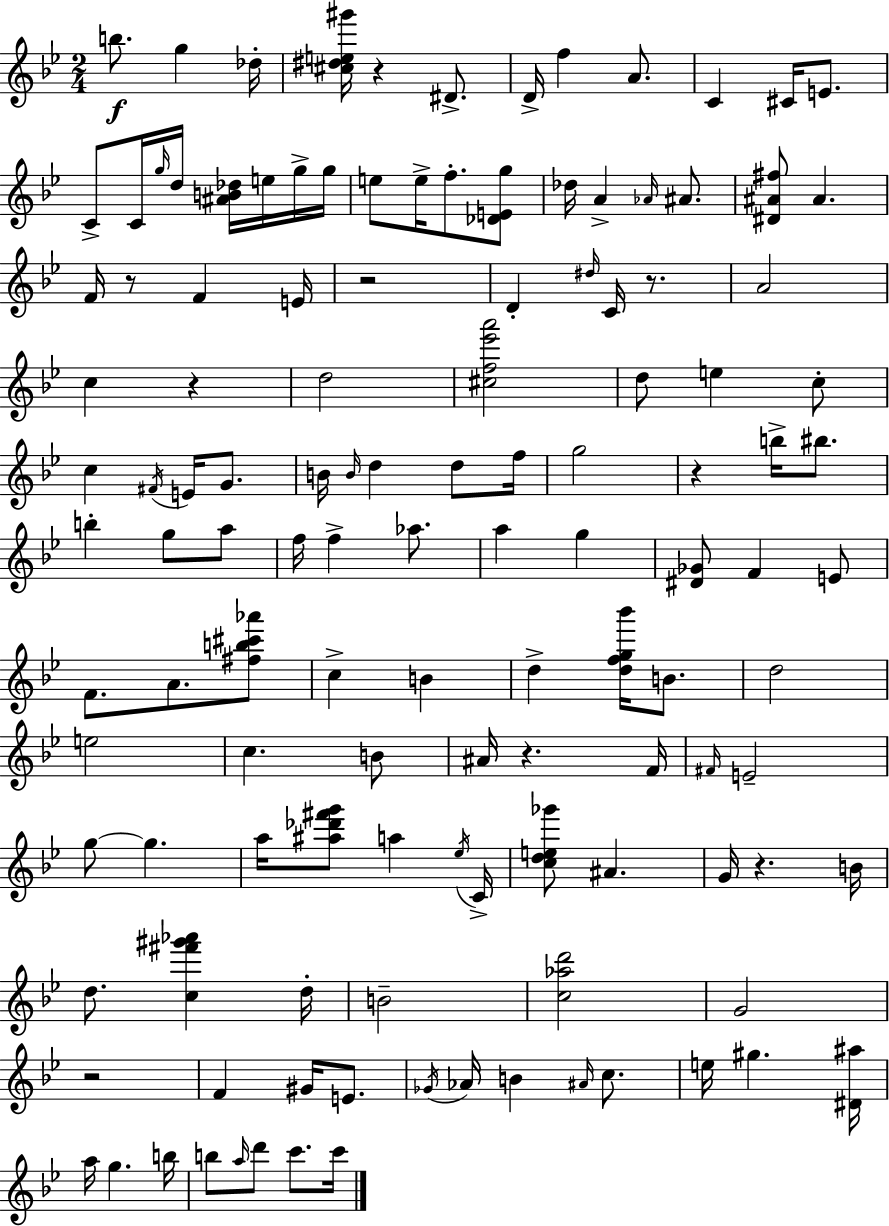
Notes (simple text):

B5/e. G5/q Db5/s [C#5,D#5,E5,G#6]/s R/q D#4/e. D4/s F5/q A4/e. C4/q C#4/s E4/e. C4/e C4/s {G5/s} D5/s [A#4,B4,Db5]/s E5/s G5/s G5/s E5/e E5/s F5/e. [Db4,E4,G5]/e Db5/s A4/q {Ab4/s} A#4/e. [D#4,A#4,F#5]/e A#4/q. F4/s R/e F4/q E4/s R/h D4/q {D#5/s} C4/s R/e. A4/h C5/q R/q D5/h [C#5,F5,Eb6,A6]/h D5/e E5/q C5/e C5/q {F#4/s} E4/s G4/e. B4/s {B4/s} D5/q D5/e F5/s G5/h R/q B5/s B#5/e. B5/q G5/e A5/e F5/s F5/q Ab5/e. A5/q G5/q [D#4,Gb4]/e F4/q E4/e F4/e. A4/e. [F#5,B5,C#6,Ab6]/e C5/q B4/q D5/q [D5,F5,G5,Bb6]/s B4/e. D5/h E5/h C5/q. B4/e A#4/s R/q. F4/s {F#4/s} E4/h G5/e G5/q. A5/s [A#5,Db6,F#6,G6]/e A5/q {Eb5/s} C4/s [C5,D5,E5,Gb6]/e A#4/q. G4/s R/q. B4/s D5/e. [C5,F#6,G#6,Ab6]/q D5/s B4/h [C5,Ab5,D6]/h G4/h R/h F4/q G#4/s E4/e. {Gb4/s} Ab4/s B4/q {A#4/s} C5/e. E5/s G#5/q. [D#4,A#5]/s A5/s G5/q. B5/s B5/e {A5/s} D6/e C6/e. C6/s